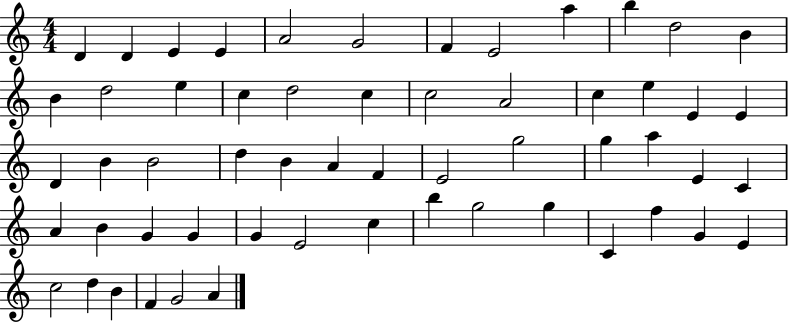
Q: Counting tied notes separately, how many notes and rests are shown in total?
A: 57